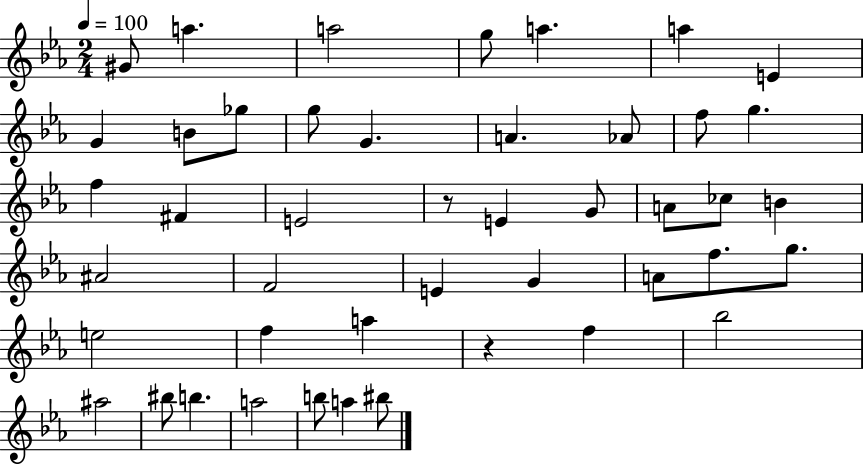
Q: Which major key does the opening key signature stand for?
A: Eb major